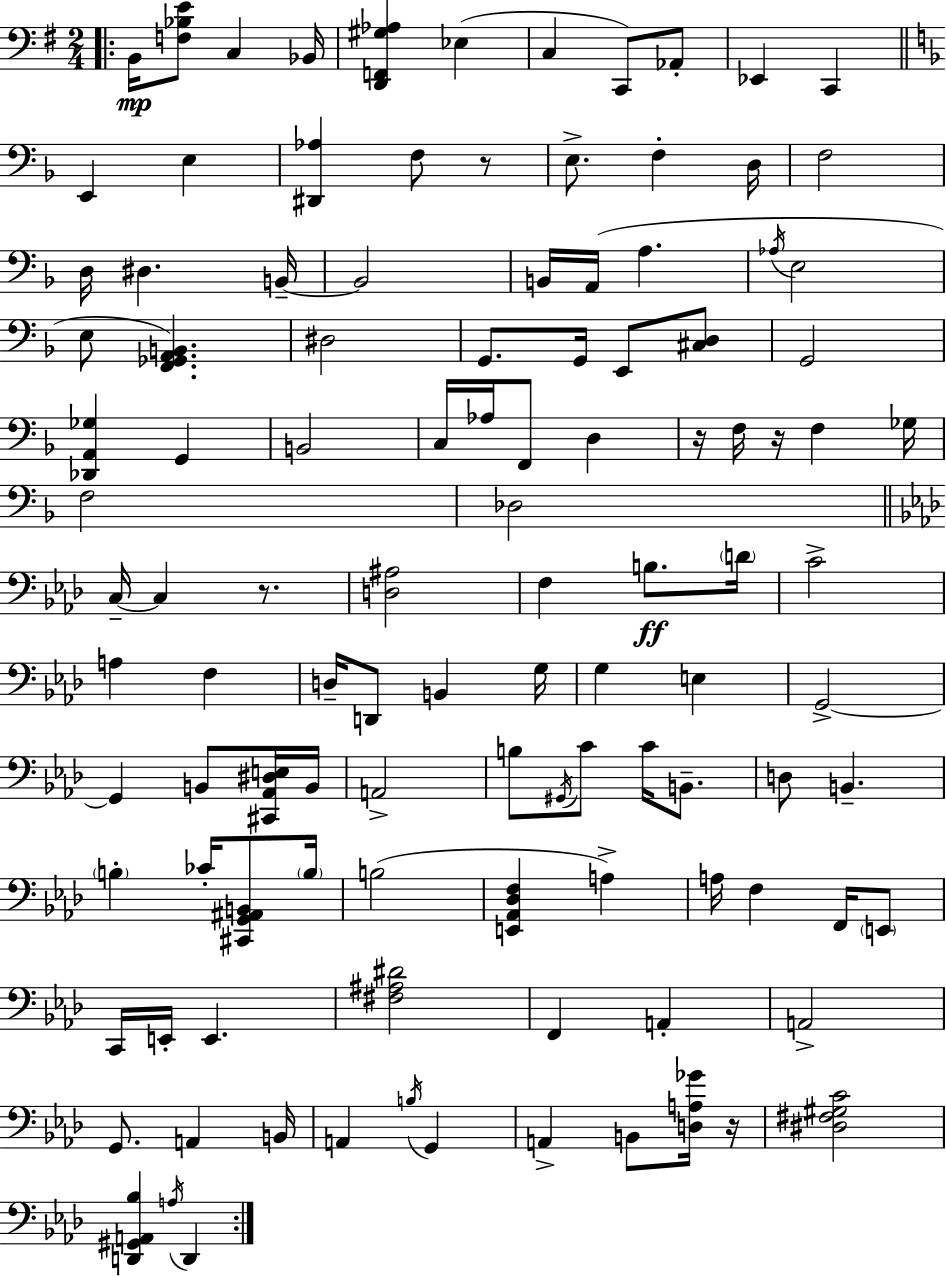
{
  \clef bass
  \numericTimeSignature
  \time 2/4
  \key e \minor
  \repeat volta 2 { \bar ".|:" b,16\mp <f bes e'>8 c4 bes,16 | <d, f, gis aes>4 ees4( | c4 c,8) aes,8-. | ees,4 c,4 | \break \bar "||" \break \key d \minor e,4 e4 | <dis, aes>4 f8 r8 | e8.-> f4-. d16 | f2 | \break d16 dis4. b,16--~ | b,2 | b,16 a,16( a4. | \acciaccatura { aes16 } e2 | \break e8 <f, ges, a, b,>4.) | dis2 | g,8. g,16 e,8 <cis d>8 | g,2 | \break <des, a, ges>4 g,4 | b,2 | c16 aes16 f,8 d4 | r16 f16 r16 f4 ges16 | \break f2 | des2 | \bar "||" \break \key aes \major c16--~ c4 r8. | <d ais>2 | f4 b8.\ff \parenthesize d'16 | c'2-> | \break a4 f4 | d16-- d,8 b,4 g16 | g4 e4 | g,2->~ | \break g,4 b,8 <cis, aes, dis e>16 b,16 | a,2-> | b8 \acciaccatura { gis,16 } c'8 c'16 b,8.-- | d8 b,4.-- | \break \parenthesize b4-. ces'16-. <cis, g, ais, b,>8 \parenthesize b16 | b2( | <e, aes, des f>4 a4->) | a16 f4 f,16 \parenthesize e,8 | \break c,16 e,16-. e,4. | <fis ais dis'>2 | f,4 a,4-. | a,2-> | \break g,8. a,4 b,16 | a,4 \acciaccatura { b16 } g,4 | a,4-> b,8 <d a ges'>16 r16 | <dis fis gis c'>2 | \break <d, gis, a, bes>4 \acciaccatura { a16 } d,4 | }
}